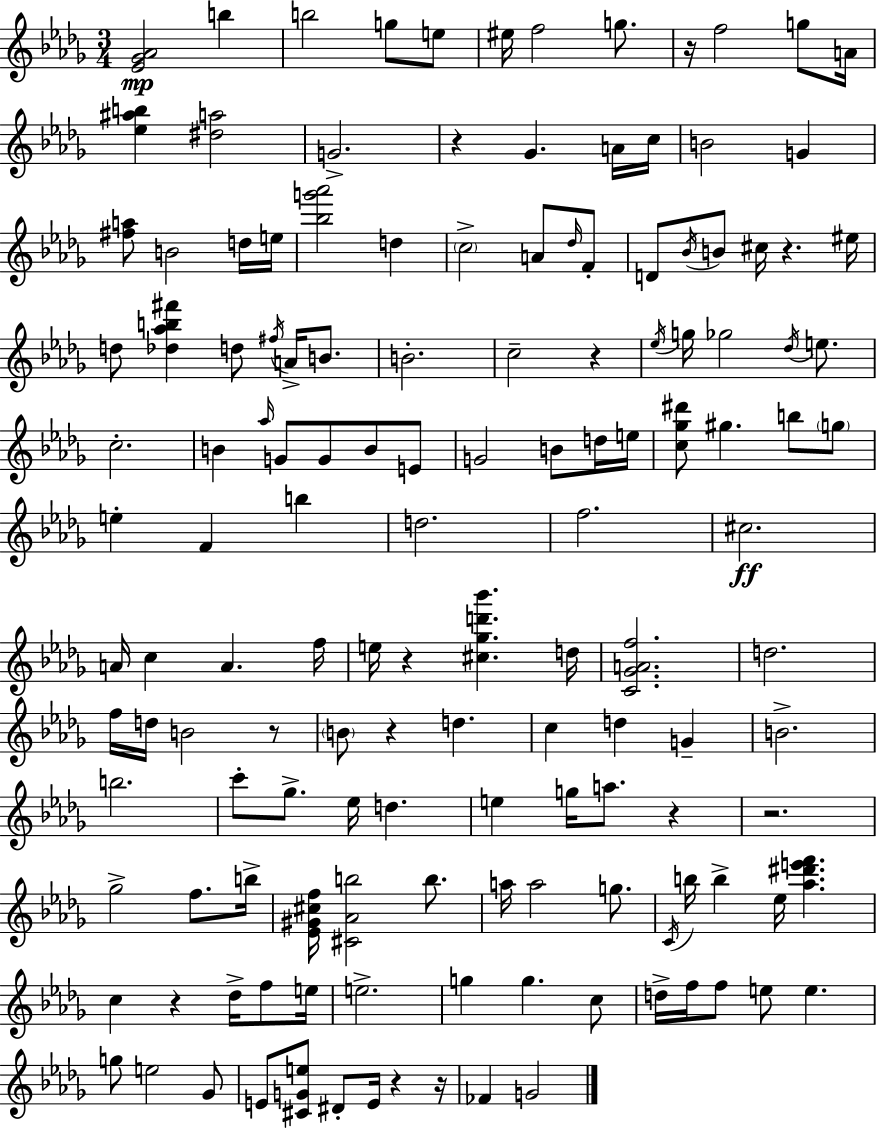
[Eb4,Gb4,Ab4]/h B5/q B5/h G5/e E5/e E#5/s F5/h G5/e. R/s F5/h G5/e A4/s [Eb5,A#5,B5]/q [D#5,A5]/h G4/h. R/q Gb4/q. A4/s C5/s B4/h G4/q [F#5,A5]/e B4/h D5/s E5/s [Bb5,G6,Ab6]/h D5/q C5/h A4/e {Db5/s} F4/e D4/e {Bb4/s} B4/e C#5/s R/q. E#5/s D5/e [Db5,Ab5,B5,F#6]/q D5/e {F#5/s} A4/s B4/e. B4/h. C5/h R/q {Eb5/s} G5/s Gb5/h {Db5/s} E5/e. C5/h. B4/q {Ab5/s} G4/e G4/e B4/e E4/e G4/h B4/e D5/s E5/s [C5,Gb5,D#6]/e G#5/q. B5/e G5/e E5/q F4/q B5/q D5/h. F5/h. C#5/h. A4/s C5/q A4/q. F5/s E5/s R/q [C#5,Gb5,D6,Bb6]/q. D5/s [C4,Gb4,A4,F5]/h. D5/h. F5/s D5/s B4/h R/e B4/e R/q D5/q. C5/q D5/q G4/q B4/h. B5/h. C6/e Gb5/e. Eb5/s D5/q. E5/q G5/s A5/e. R/q R/h. Gb5/h F5/e. B5/s [Eb4,G#4,C#5,F5]/s [C#4,Ab4,B5]/h B5/e. A5/s A5/h G5/e. {C4/s} B5/s B5/q Eb5/s [Ab5,D#6,E6,F6]/q. C5/q R/q Db5/s F5/e E5/s E5/h. G5/q G5/q. C5/e D5/s F5/s F5/e E5/e E5/q. G5/e E5/h Gb4/e E4/e [C#4,G4,E5]/e D#4/e E4/s R/q R/s Fb4/q G4/h